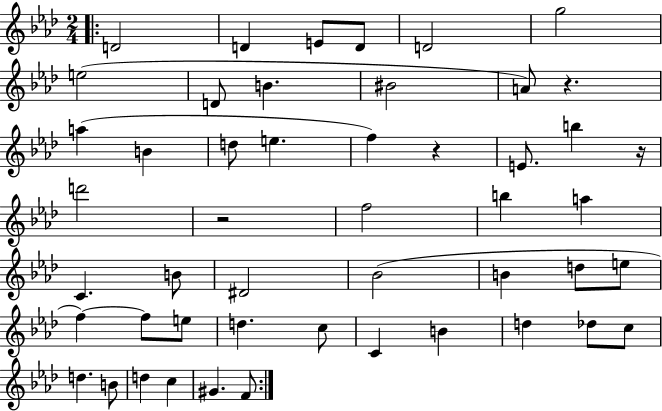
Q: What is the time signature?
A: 2/4